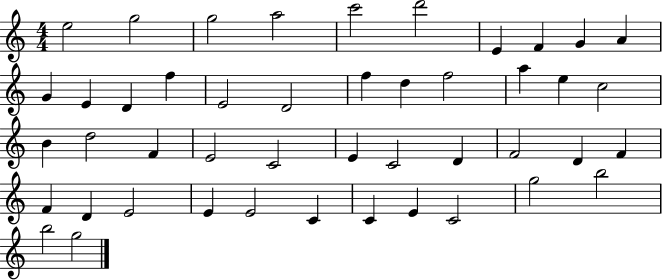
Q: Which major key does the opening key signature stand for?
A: C major